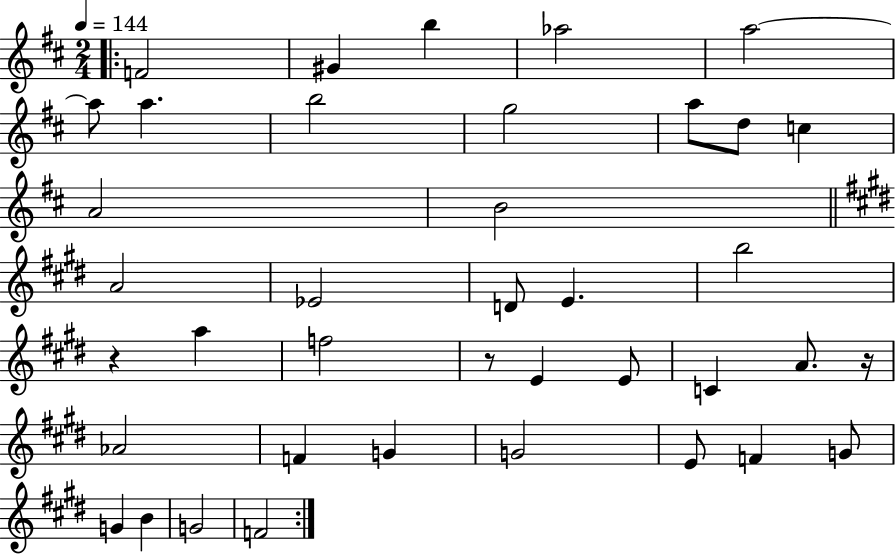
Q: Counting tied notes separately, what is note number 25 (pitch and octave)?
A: A4